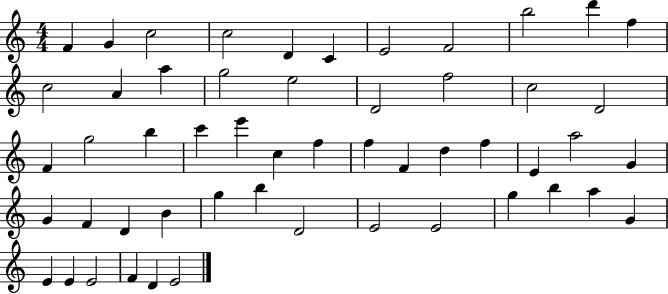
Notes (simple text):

F4/q G4/q C5/h C5/h D4/q C4/q E4/h F4/h B5/h D6/q F5/q C5/h A4/q A5/q G5/h E5/h D4/h F5/h C5/h D4/h F4/q G5/h B5/q C6/q E6/q C5/q F5/q F5/q F4/q D5/q F5/q E4/q A5/h G4/q G4/q F4/q D4/q B4/q G5/q B5/q D4/h E4/h E4/h G5/q B5/q A5/q G4/q E4/q E4/q E4/h F4/q D4/q E4/h